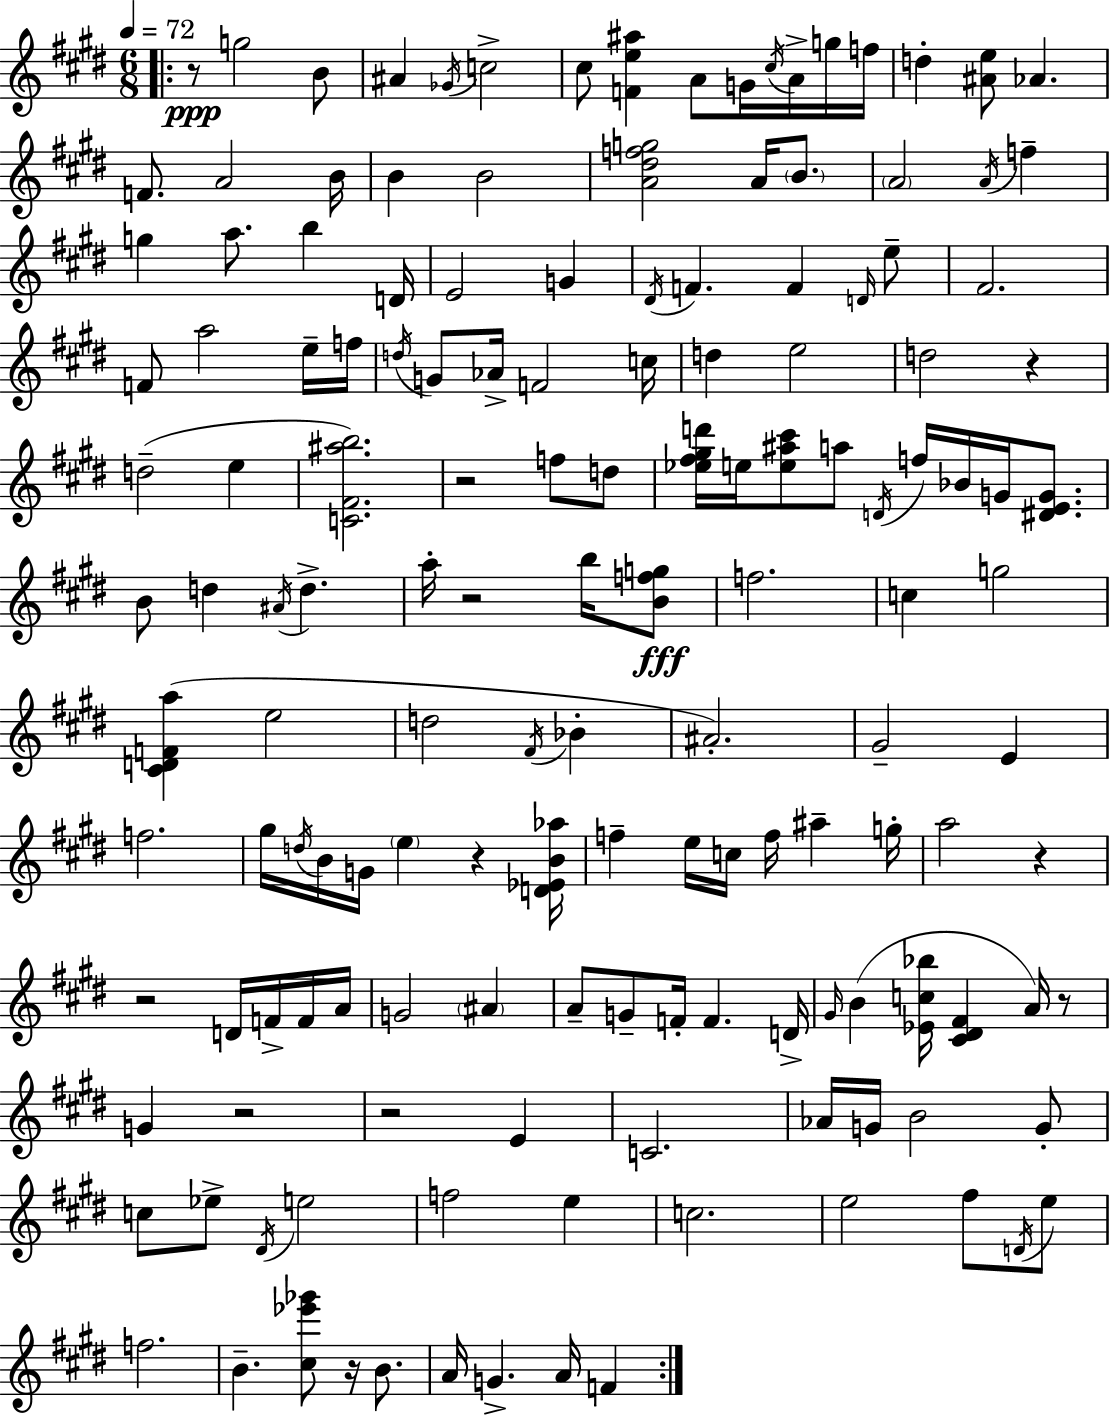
R/e G5/h B4/e A#4/q {Gb4/s} C5/h C#5/e [F4,E5,A#5]/q A4/e G4/s {C#5/s} A4/s G5/s F5/s D5/q [A#4,E5]/e Ab4/q. F4/e. A4/h B4/s B4/q B4/h [A4,D#5,F5,G5]/h A4/s B4/e. A4/h {A4/s} F5/q G5/q A5/e. B5/q D4/s E4/h G4/q {D#4/s} F4/q. F4/q {D4/s} E5/e F#4/h. F4/e A5/h E5/s F5/s {D5/s} G4/e Ab4/s F4/h C5/s D5/q E5/h D5/h R/q D5/h E5/q [C4,F#4,A#5,B5]/h. R/h F5/e D5/e [Eb5,F#5,G#5,D6]/s E5/s [E5,A#5,C#6]/e A5/e {D4/s} F5/s Bb4/s G4/s [D#4,E4,G4]/e. B4/e D5/q {A#4/s} D5/q. A5/s R/h B5/s [B4,F5,G5]/e F5/h. C5/q G5/h [C#4,D4,F4,A5]/q E5/h D5/h {F#4/s} Bb4/q A#4/h. G#4/h E4/q F5/h. G#5/s {D5/s} B4/s G4/s E5/q R/q [D4,Eb4,B4,Ab5]/s F5/q E5/s C5/s F5/s A#5/q G5/s A5/h R/q R/h D4/s F4/s F4/s A4/s G4/h A#4/q A4/e G4/e F4/s F4/q. D4/s {G#4/s} B4/q [Eb4,C5,Bb5]/s [C#4,D#4,F#4]/q A4/s R/e G4/q R/h R/h E4/q C4/h. Ab4/s G4/s B4/h G4/e C5/e Eb5/e {D#4/s} E5/h F5/h E5/q C5/h. E5/h F#5/e {D4/s} E5/e F5/h. B4/q. [C#5,Eb6,Gb6]/e R/s B4/e. A4/s G4/q. A4/s F4/q